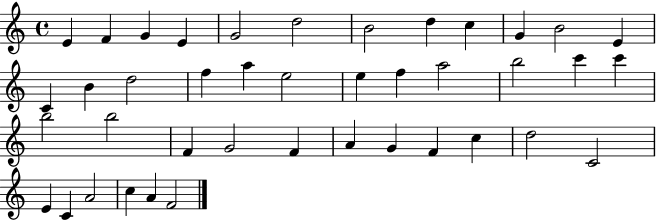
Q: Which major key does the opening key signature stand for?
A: C major